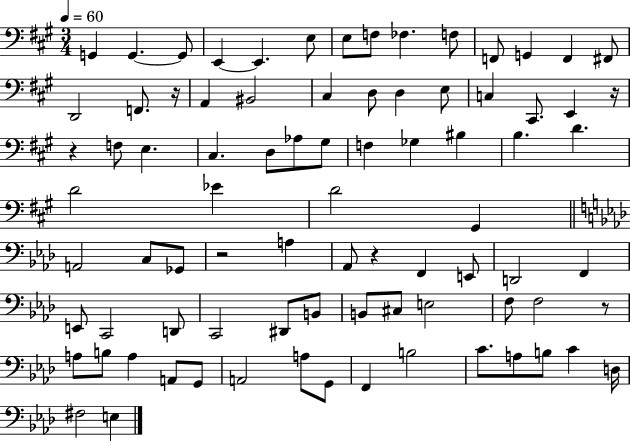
G2/q G2/q. G2/e E2/q E2/q. E3/e E3/e F3/e Fb3/q. F3/e F2/e G2/q F2/q F#2/e D2/h F2/e. R/s A2/q B#2/h C#3/q D3/e D3/q E3/e C3/q C#2/e. E2/q R/s R/q F3/e E3/q. C#3/q. D3/e Ab3/e G#3/e F3/q Gb3/q B#3/q B3/q. D4/q. D4/h Eb4/q D4/h G#2/q A2/h C3/e Gb2/e R/h A3/q Ab2/e R/q F2/q E2/e D2/h F2/q E2/e C2/h D2/e C2/h D#2/e B2/e B2/e C#3/e E3/h F3/e F3/h R/e A3/e B3/e A3/q A2/e G2/e A2/h A3/e G2/e F2/q B3/h C4/e. A3/e B3/e C4/q D3/s F#3/h E3/q